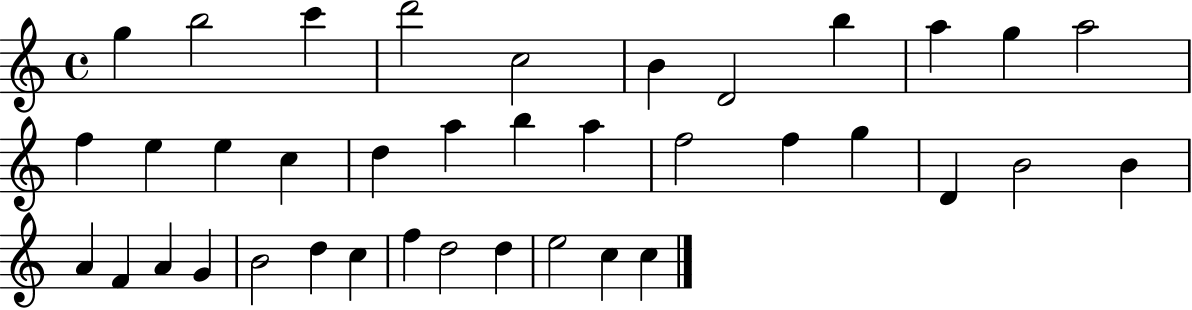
{
  \clef treble
  \time 4/4
  \defaultTimeSignature
  \key c \major
  g''4 b''2 c'''4 | d'''2 c''2 | b'4 d'2 b''4 | a''4 g''4 a''2 | \break f''4 e''4 e''4 c''4 | d''4 a''4 b''4 a''4 | f''2 f''4 g''4 | d'4 b'2 b'4 | \break a'4 f'4 a'4 g'4 | b'2 d''4 c''4 | f''4 d''2 d''4 | e''2 c''4 c''4 | \break \bar "|."
}